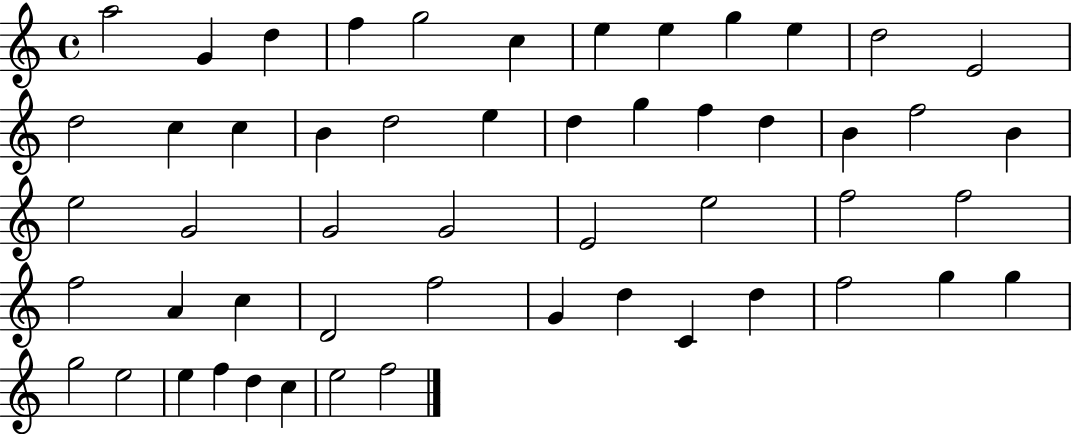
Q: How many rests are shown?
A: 0